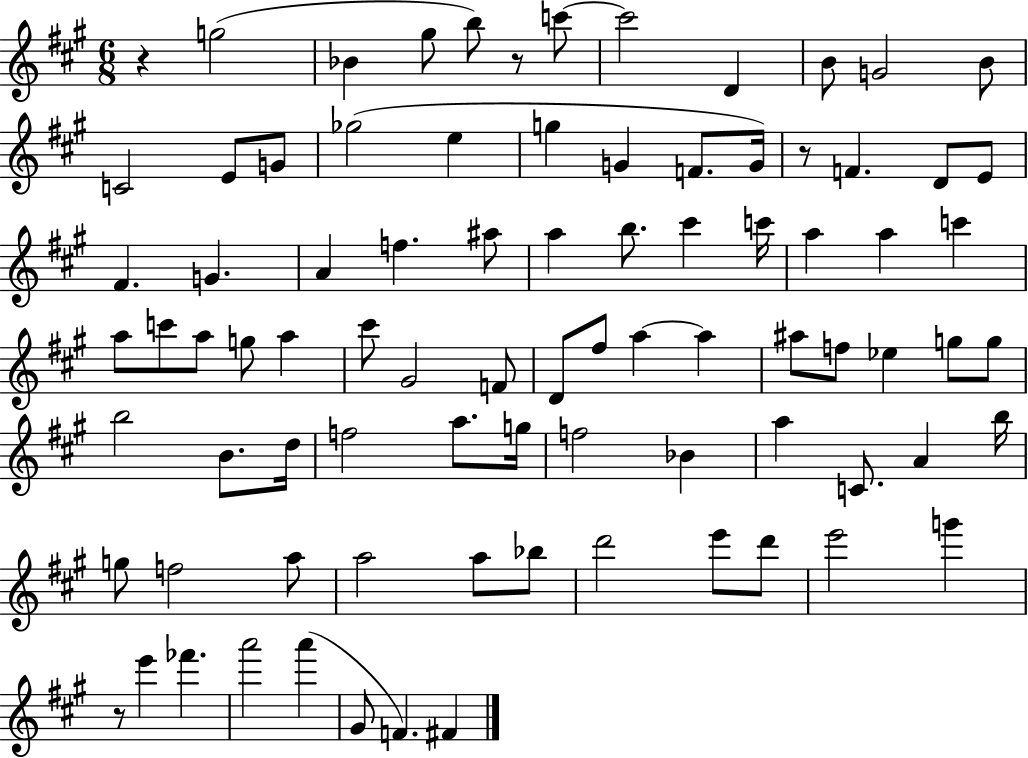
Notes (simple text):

R/q G5/h Bb4/q G#5/e B5/e R/e C6/e C6/h D4/q B4/e G4/h B4/e C4/h E4/e G4/e Gb5/h E5/q G5/q G4/q F4/e. G4/s R/e F4/q. D4/e E4/e F#4/q. G4/q. A4/q F5/q. A#5/e A5/q B5/e. C#6/q C6/s A5/q A5/q C6/q A5/e C6/e A5/e G5/e A5/q C#6/e G#4/h F4/e D4/e F#5/e A5/q A5/q A#5/e F5/e Eb5/q G5/e G5/e B5/h B4/e. D5/s F5/h A5/e. G5/s F5/h Bb4/q A5/q C4/e. A4/q B5/s G5/e F5/h A5/e A5/h A5/e Bb5/e D6/h E6/e D6/e E6/h G6/q R/e E6/q Fb6/q. A6/h A6/q G#4/e F4/q. F#4/q